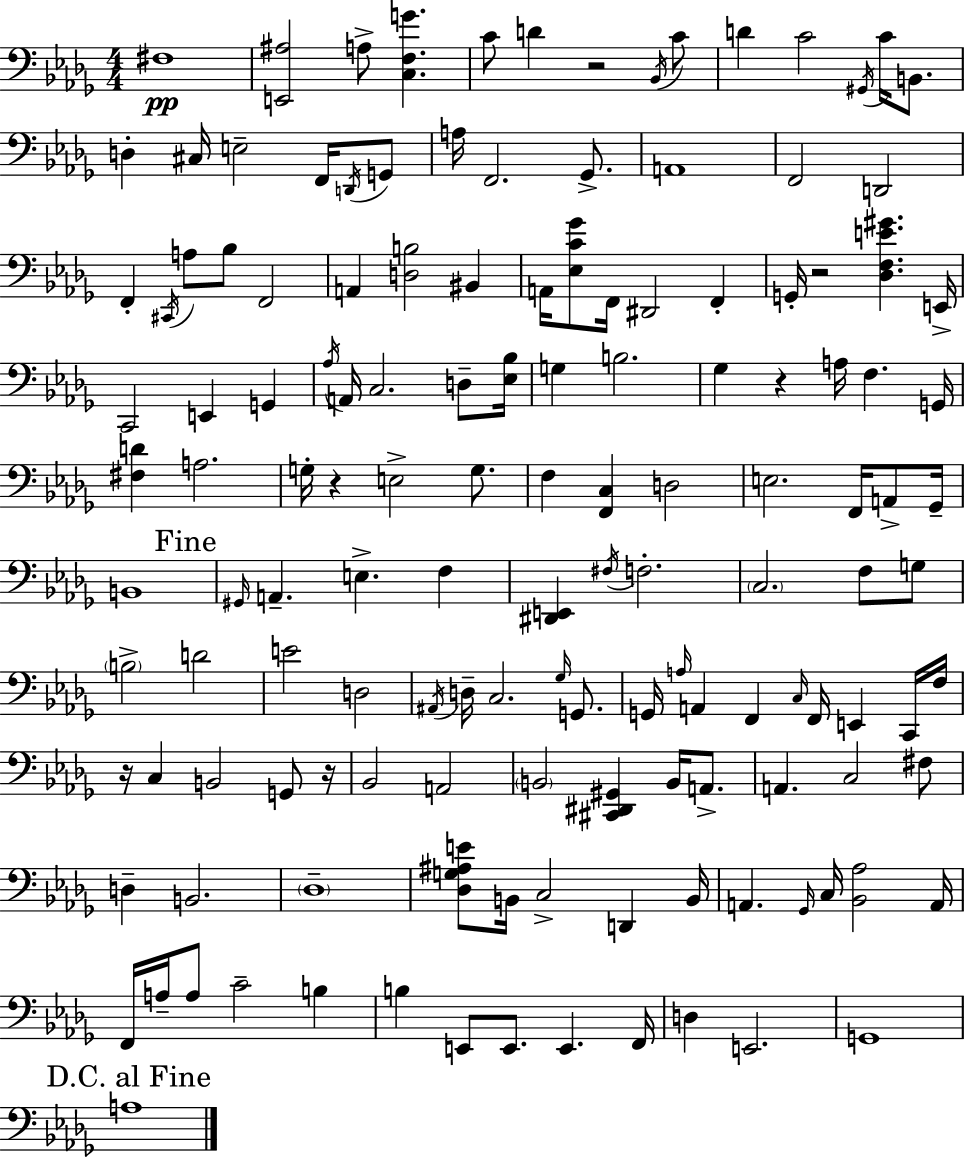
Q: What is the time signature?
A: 4/4